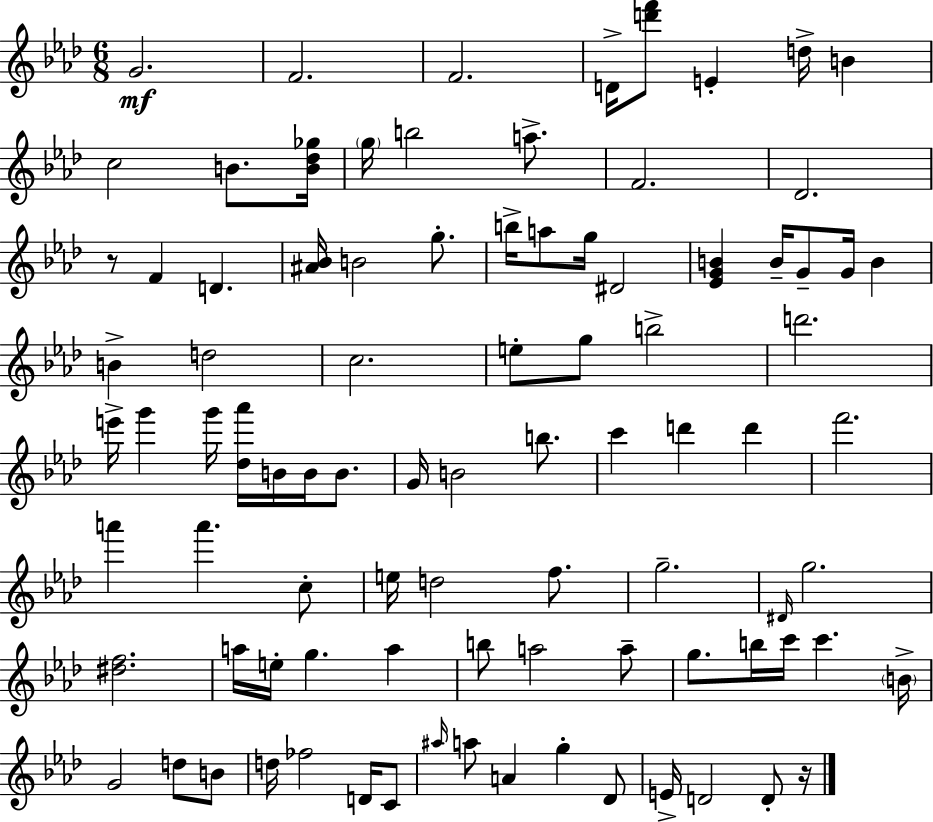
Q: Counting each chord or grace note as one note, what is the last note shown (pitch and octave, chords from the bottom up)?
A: D4